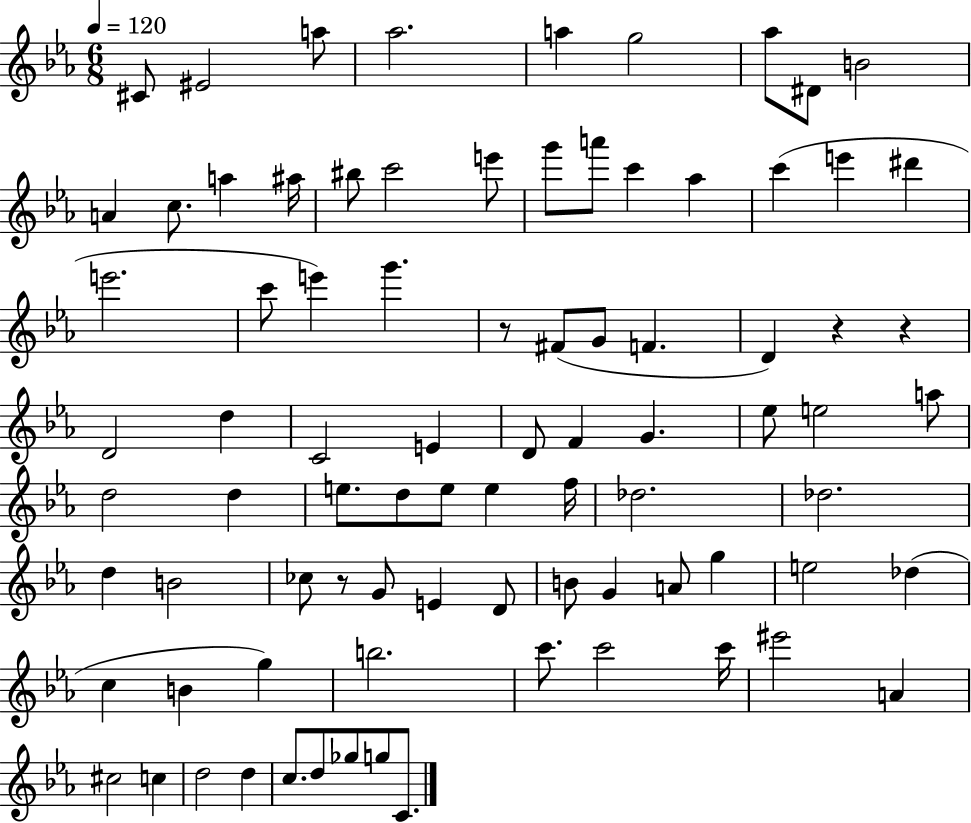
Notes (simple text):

C#4/e E#4/h A5/e Ab5/h. A5/q G5/h Ab5/e D#4/e B4/h A4/q C5/e. A5/q A#5/s B#5/e C6/h E6/e G6/e A6/e C6/q Ab5/q C6/q E6/q D#6/q E6/h. C6/e E6/q G6/q. R/e F#4/e G4/e F4/q. D4/q R/q R/q D4/h D5/q C4/h E4/q D4/e F4/q G4/q. Eb5/e E5/h A5/e D5/h D5/q E5/e. D5/e E5/e E5/q F5/s Db5/h. Db5/h. D5/q B4/h Cb5/e R/e G4/e E4/q D4/e B4/e G4/q A4/e G5/q E5/h Db5/q C5/q B4/q G5/q B5/h. C6/e. C6/h C6/s E#6/h A4/q C#5/h C5/q D5/h D5/q C5/e. D5/e Gb5/e G5/e C4/e.